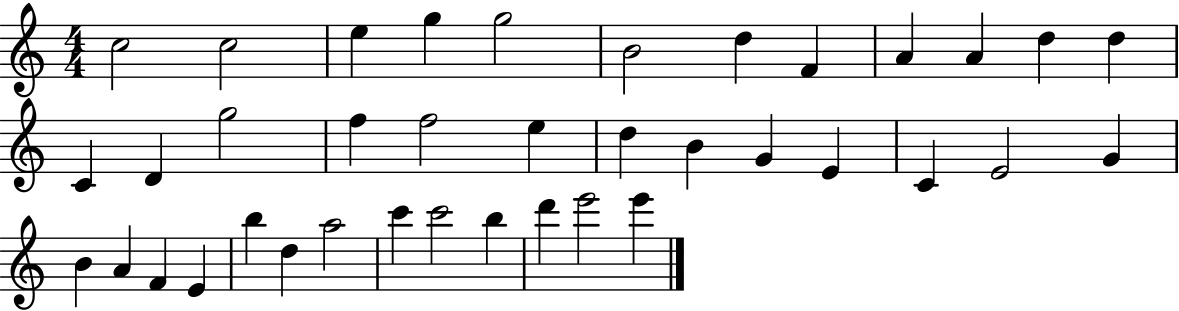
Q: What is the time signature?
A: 4/4